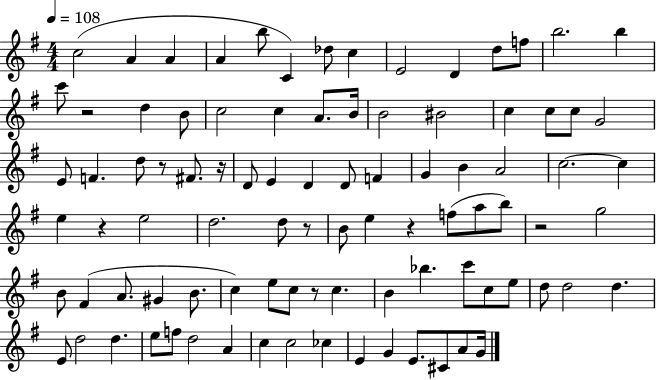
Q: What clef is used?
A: treble